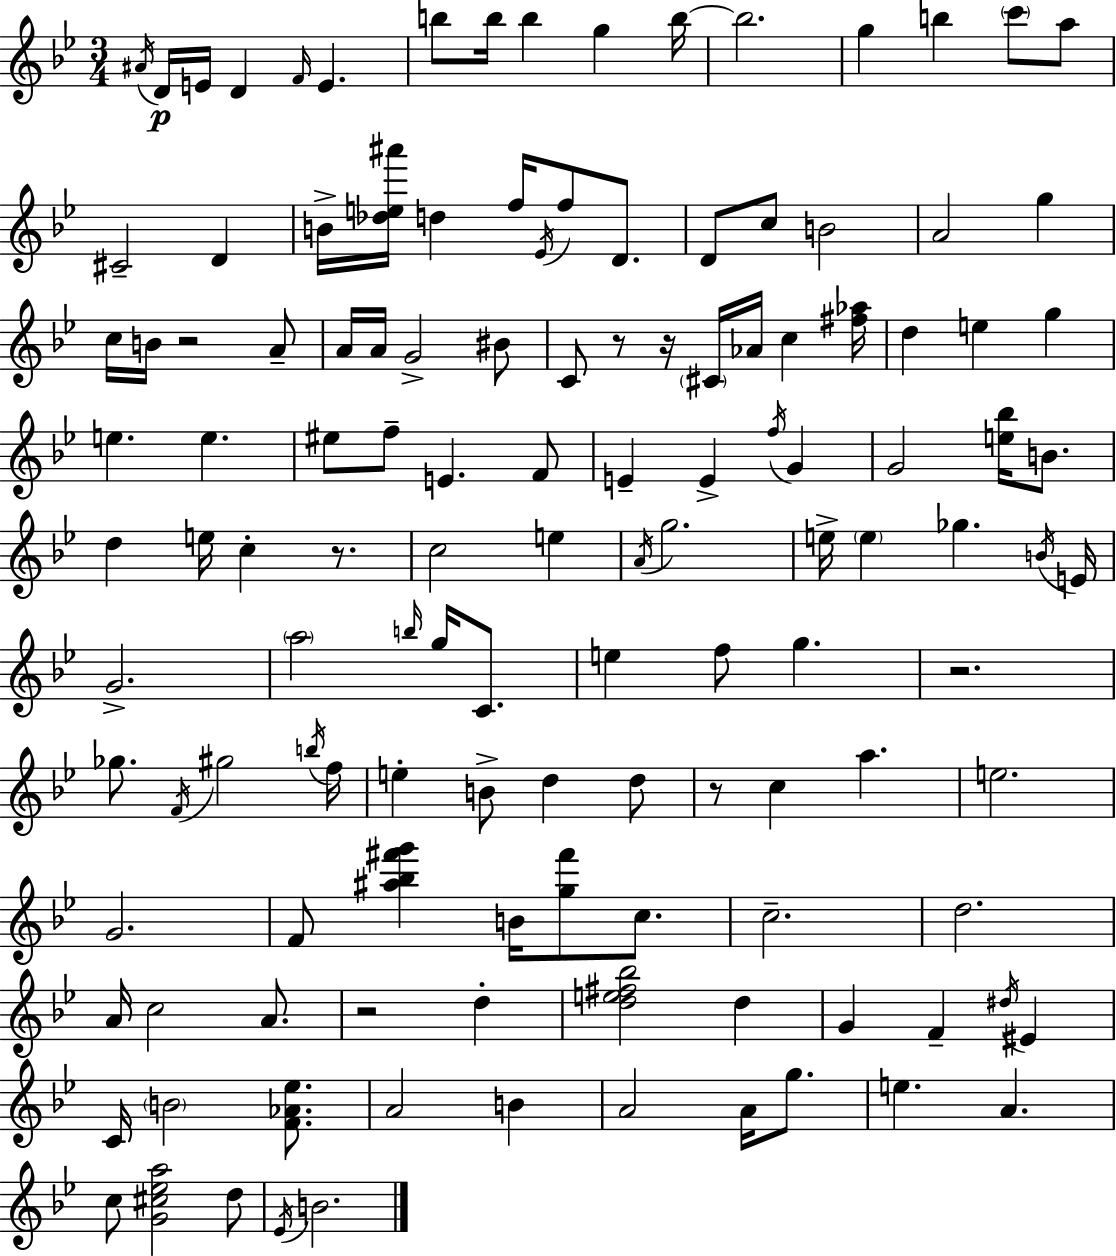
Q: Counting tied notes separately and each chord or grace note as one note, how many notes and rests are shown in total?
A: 130